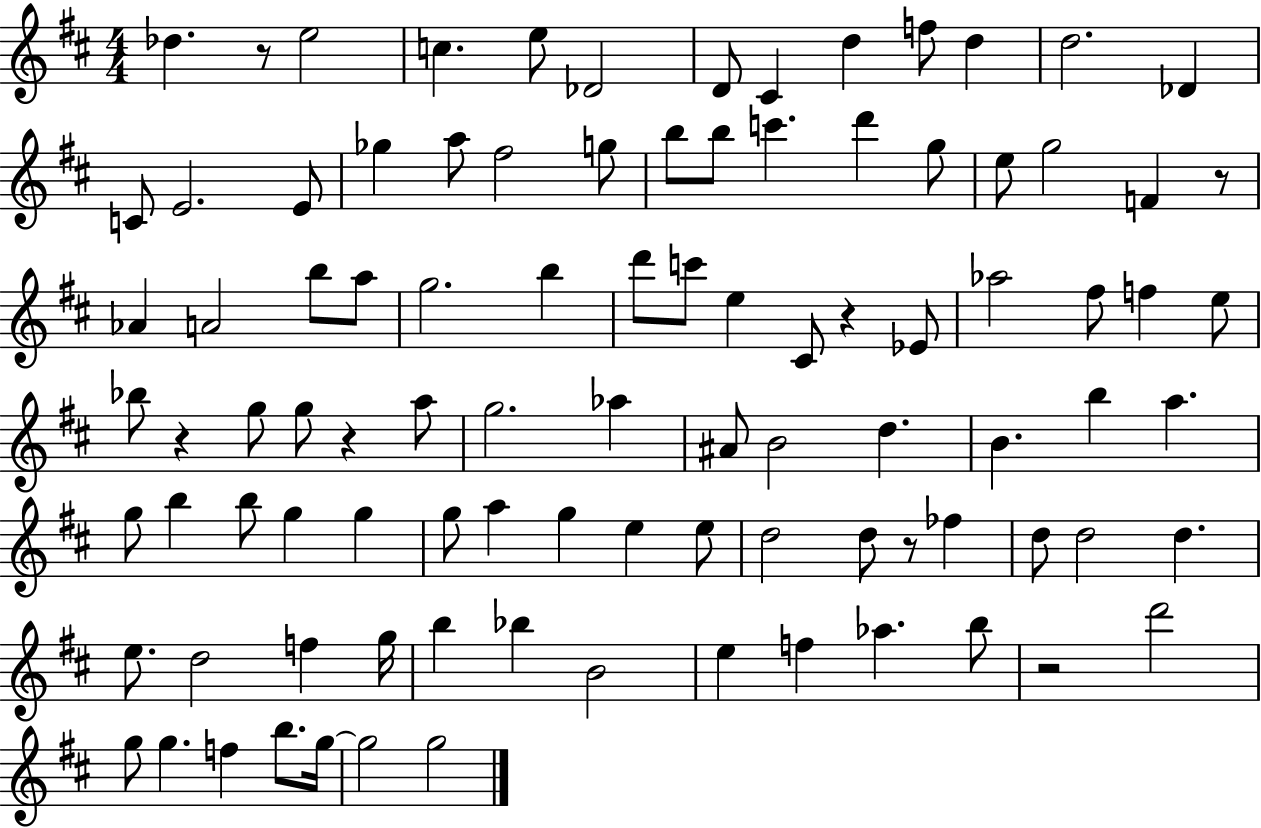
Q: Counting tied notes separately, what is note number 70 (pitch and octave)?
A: D5